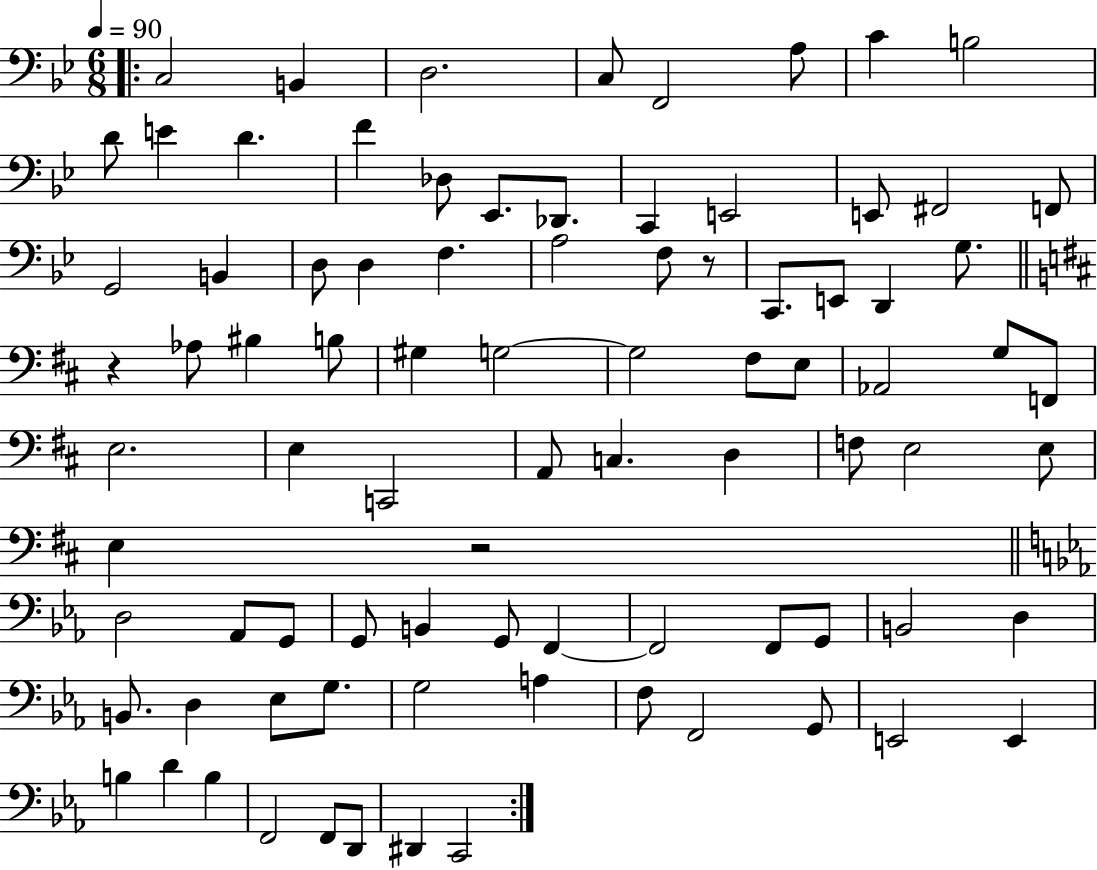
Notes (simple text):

C3/h B2/q D3/h. C3/e F2/h A3/e C4/q B3/h D4/e E4/q D4/q. F4/q Db3/e Eb2/e. Db2/e. C2/q E2/h E2/e F#2/h F2/e G2/h B2/q D3/e D3/q F3/q. A3/h F3/e R/e C2/e. E2/e D2/q G3/e. R/q Ab3/e B#3/q B3/e G#3/q G3/h G3/h F#3/e E3/e Ab2/h G3/e F2/e E3/h. E3/q C2/h A2/e C3/q. D3/q F3/e E3/h E3/e E3/q R/h D3/h Ab2/e G2/e G2/e B2/q G2/e F2/q F2/h F2/e G2/e B2/h D3/q B2/e. D3/q Eb3/e G3/e. G3/h A3/q F3/e F2/h G2/e E2/h E2/q B3/q D4/q B3/q F2/h F2/e D2/e D#2/q C2/h